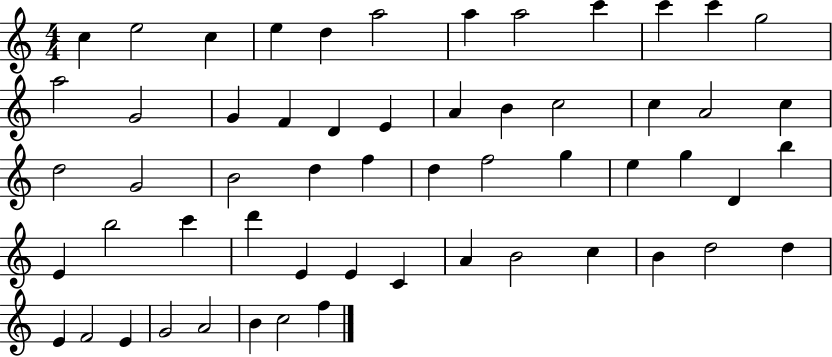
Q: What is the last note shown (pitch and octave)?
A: F5